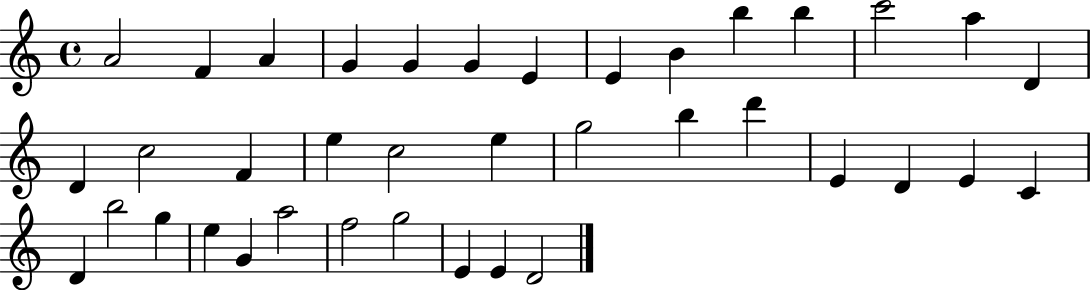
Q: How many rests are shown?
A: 0